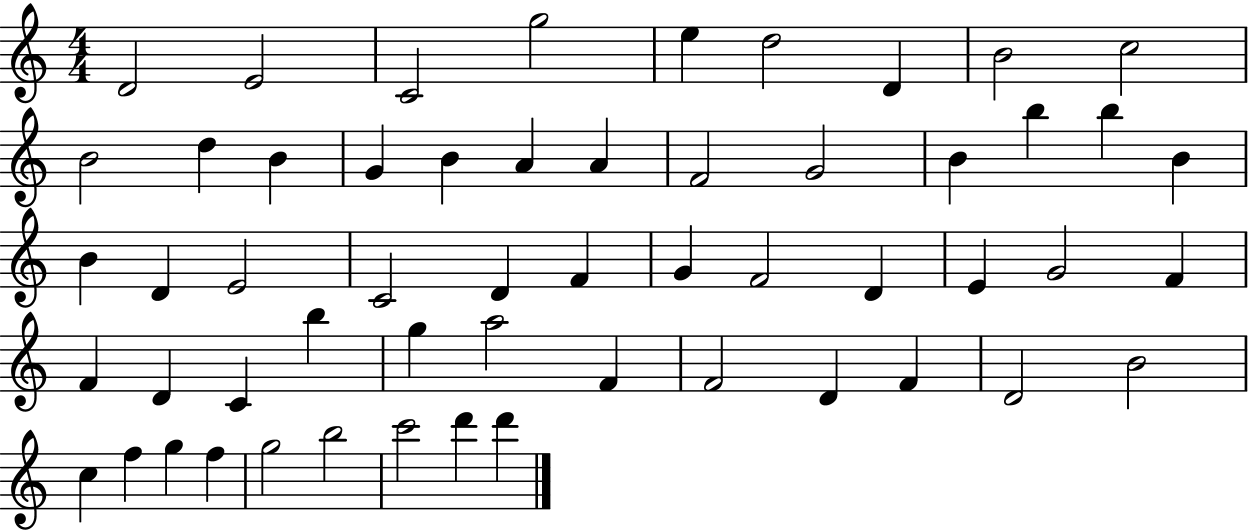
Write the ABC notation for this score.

X:1
T:
M:4/4
L:1/8
K:C
D4 E4 | C4 g4 | e2 d4 D2 | B4 c4 |
B4 d2 B2 | G2 B2 A2 A2 | F4 G4 | B2 b2 b2 B2 |
B2 D2 E4 | C4 D2 F2 | G2 F4 D2 | E2 G4 F2 |
F2 D2 C2 b2 | g2 a4 F2 | F4 D2 F2 | D4 B4 |
c2 f2 g2 f2 | g4 b4 | c'4 d'2 d'2 |]